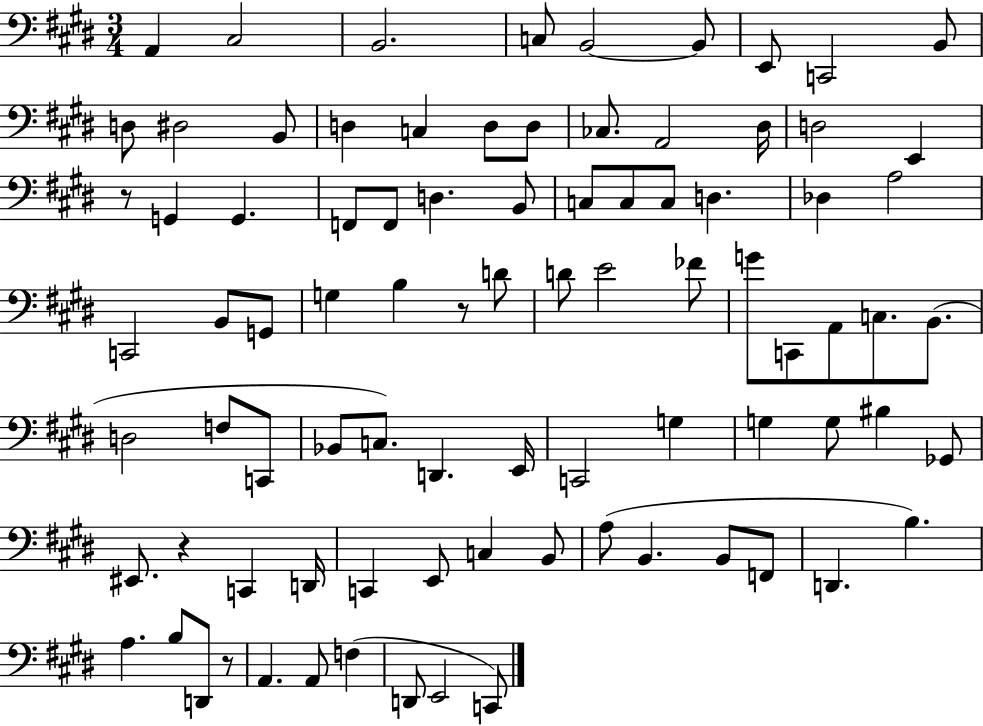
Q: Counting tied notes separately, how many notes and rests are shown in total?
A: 86